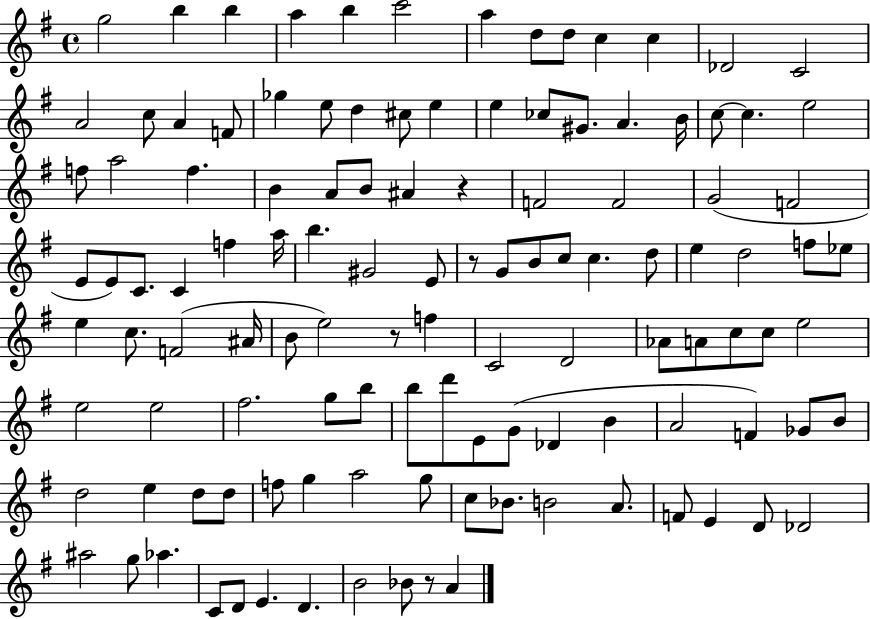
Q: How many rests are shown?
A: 4